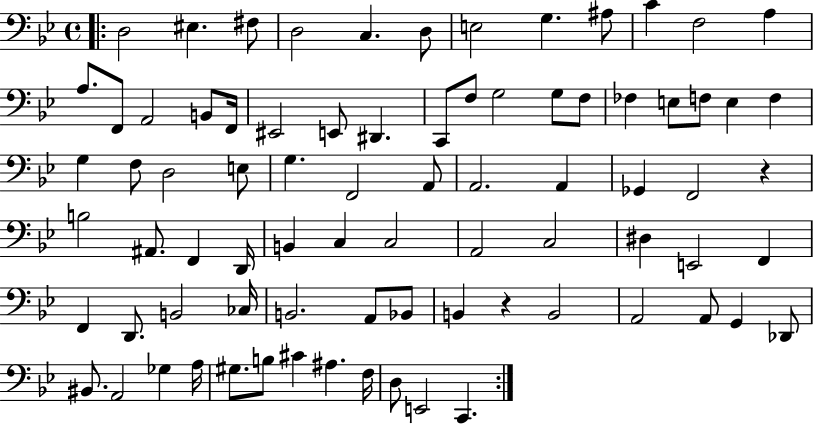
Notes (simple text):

D3/h E#3/q. F#3/e D3/h C3/q. D3/e E3/h G3/q. A#3/e C4/q F3/h A3/q A3/e. F2/e A2/h B2/e F2/s E#2/h E2/e D#2/q. C2/e F3/e G3/h G3/e F3/e Fb3/q E3/e F3/e E3/q F3/q G3/q F3/e D3/h E3/e G3/q. F2/h A2/e A2/h. A2/q Gb2/q F2/h R/q B3/h A#2/e. F2/q D2/s B2/q C3/q C3/h A2/h C3/h D#3/q E2/h F2/q F2/q D2/e. B2/h Cb3/s B2/h. A2/e Bb2/e B2/q R/q B2/h A2/h A2/e G2/q Db2/e B#2/e. A2/h Gb3/q A3/s G#3/e. B3/e C#4/q A#3/q. F3/s D3/e E2/h C2/q.